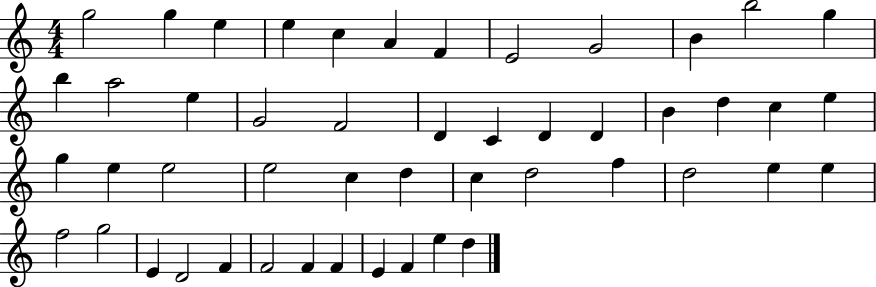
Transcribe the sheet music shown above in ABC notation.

X:1
T:
M:4/4
L:1/8
K:C
g4 g2 e2 | e2 c2 A2 F2 | E4 G4 | B2 b4 g2 |
b2 a4 e2 | G4 F4 | D2 C2 D2 D2 | B2 d2 c2 e2 |
g2 e2 e4 | e4 c2 d2 | c2 d4 f2 | d4 e2 e2 |
f4 g4 | E2 D4 F2 | F4 F2 F2 | E2 F2 e2 d2 |]